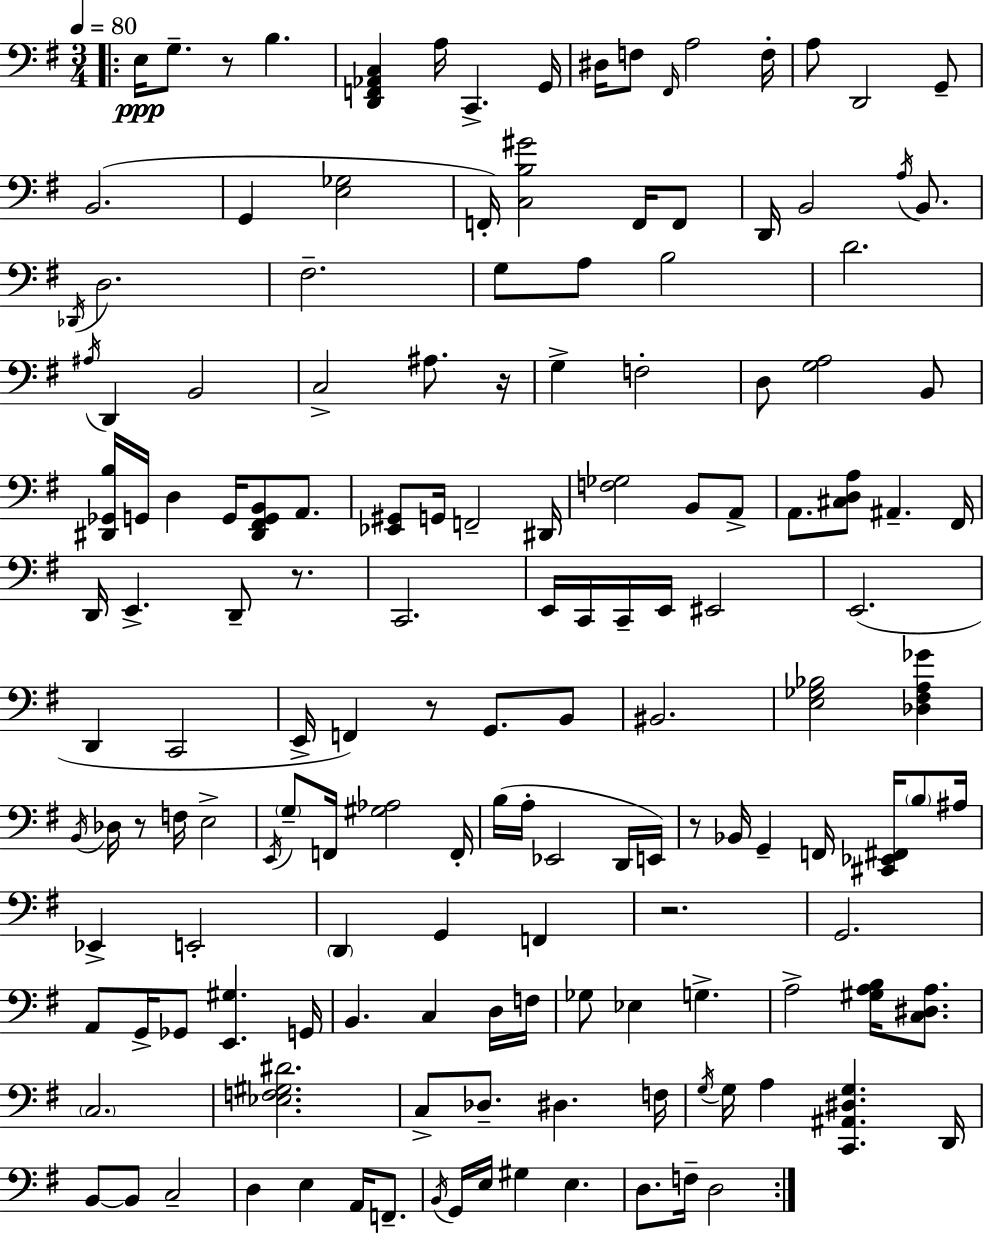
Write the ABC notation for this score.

X:1
T:
M:3/4
L:1/8
Q:1/4=80
K:G clef=bass
|: !ppp!E,/2 !tenuto!G,3/2 z B,3 | [D,,=F,,_A,,C,]2 =A,/2 !accent!C,,3 G,,/2 | ^D,/2 =F, {^F,,/2} A,4 .=F,/2 | A, D,,4 !tenuto!G,, |
(B,,6 | G,,2 [E,_G,]4 | .=F,,/2) [C,B,^G]4 =F,,/2 =F,, | D,,/2 B,,4 {/A,/2} B,,3/2 |
{/_D,,/2} =D,6 | !tenuto!F,6 | G, A, B,4 | D6 |
{/^A,/2} D,,2 B,,4 | !accent!C,4 ^A,3/2 z/2 | !accent!G,2 .=F,4 | D, [G,A,]4 B,, |
[^D,,_G,,B,]/2 =G,,/2 =D,2 =G,,/2 [^D,,F,,=G,,B,,] A,,3/2 | [_E,,^G,,] =G,,/2 !tenuto!=F,,4 ^D,,/2 | [=F,_G,]4 B,, !accent!A,, | A,,3/2 [^C,D,A,] !tenuto!^A,,3 F,,/2 |
D,,/2 !accent!E,,3 !tenuto!D,, z3/2 | C,,6 | E,,/2 C,,/2 !tenuto!C,,/2 E,,/2 ^E,,4 | (E,,6 |
D,,2 C,,4 | !accent!E,,/2 =F,,2) z G,,3/2 B,, | ^B,,6 | [E,_G,_B,]4 [_D,F,A,_G]2 |
{/B,,/2} _D,/2 z =F,/2 !accent!E,4 | {/E,,/2} !tenuto!G, =F,,/2 [^G,_A,]4 .=F,,/2 | (B,/2 .A,/2 _E,,4 D,,/2 =E,,/2) | z _B,,/2 !tenuto!G,,2 =F,,/2 [^C,,_E,,^F,,]/2 =B, ^A,/2 |
!accent!_E,,2 .=E,,4 | D,,2 G,,2 =F,,2 | z6 | G,,6 |
A,, !accent!G,,/2 _G,, [E,,^G,]3 =G,,/2 | B,,3 C,2 D,/2 =F,/2 | _G, _E,2 !accent!=G,3 | !accent!A,4 [^G,A,B,]/2 [C,^D,A,]3/2 |
C,6 | [_E,=F,^G,^D]6 | !accent!C, !tenuto!_D,3/2 ^D,3 =F,/2 | {/G,/2} G,/2 A,2 [C,,^A,,^D,G,]3 =D,,/2 |
B,,- B,, !tenuto!C,4 | D,2 E,2 A,,/2 !tenuto!=F,,3/2 | {/B,,/2} G,,/2 E,/2 ^G,2 E,3 | D,3/2 !tenuto!=F,/2 D,4 :|